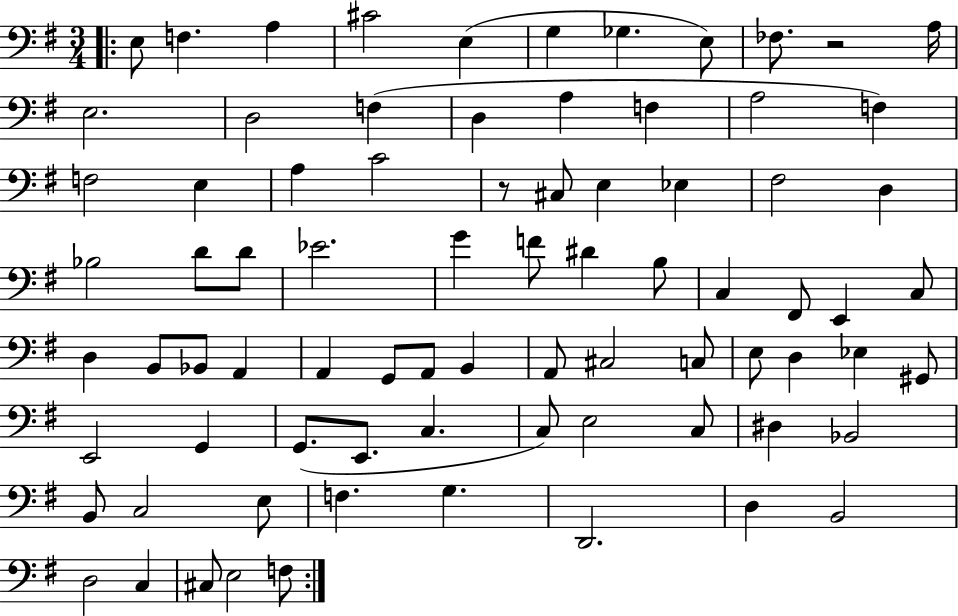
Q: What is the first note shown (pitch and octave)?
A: E3